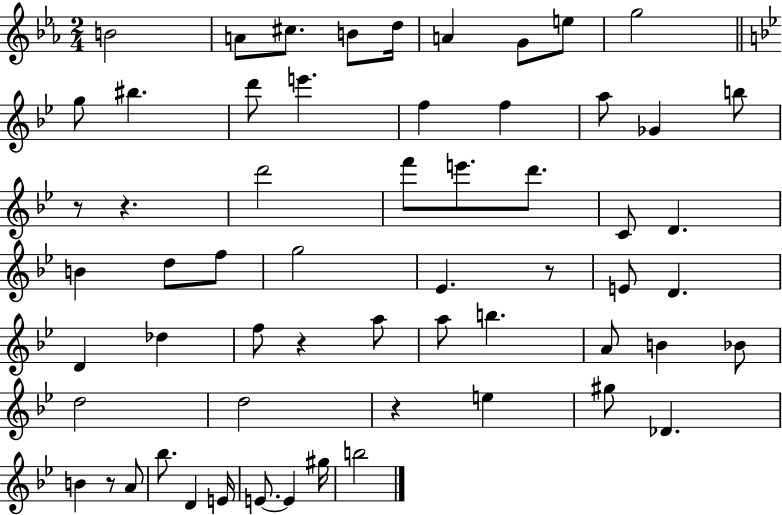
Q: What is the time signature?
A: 2/4